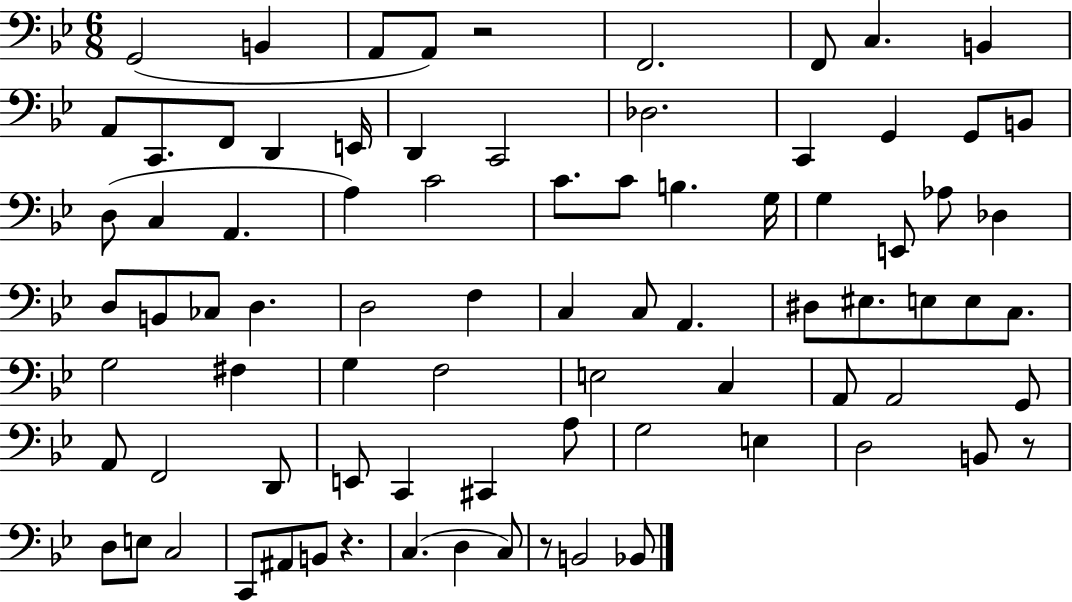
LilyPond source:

{
  \clef bass
  \numericTimeSignature
  \time 6/8
  \key bes \major
  g,2( b,4 | a,8 a,8) r2 | f,2. | f,8 c4. b,4 | \break a,8 c,8. f,8 d,4 e,16 | d,4 c,2 | des2. | c,4 g,4 g,8 b,8 | \break d8( c4 a,4. | a4) c'2 | c'8. c'8 b4. g16 | g4 e,8 aes8 des4 | \break d8 b,8 ces8 d4. | d2 f4 | c4 c8 a,4. | dis8 eis8. e8 e8 c8. | \break g2 fis4 | g4 f2 | e2 c4 | a,8 a,2 g,8 | \break a,8 f,2 d,8 | e,8 c,4 cis,4 a8 | g2 e4 | d2 b,8 r8 | \break d8 e8 c2 | c,8 ais,8 b,8 r4. | c4.( d4 c8) | r8 b,2 bes,8 | \break \bar "|."
}